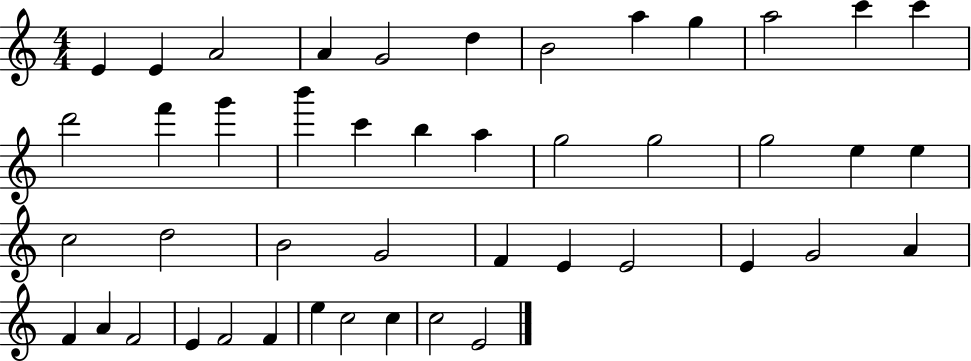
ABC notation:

X:1
T:
M:4/4
L:1/8
K:C
E2 E2 A4 | A2 G4 d2 | B4 a2 g2 | a4 c'2 c'2 |
d'4 f'2 g'2 | b'2 c'2 b2 a2 | g4 g4 | g4 e2 e2 |
c4 d4 | B4 G4 | F2 E2 E4 | E2 G4 A2 |
F2 A2 F4 | E2 F4 F2 | e2 c4 c2 | c4 E4 |]